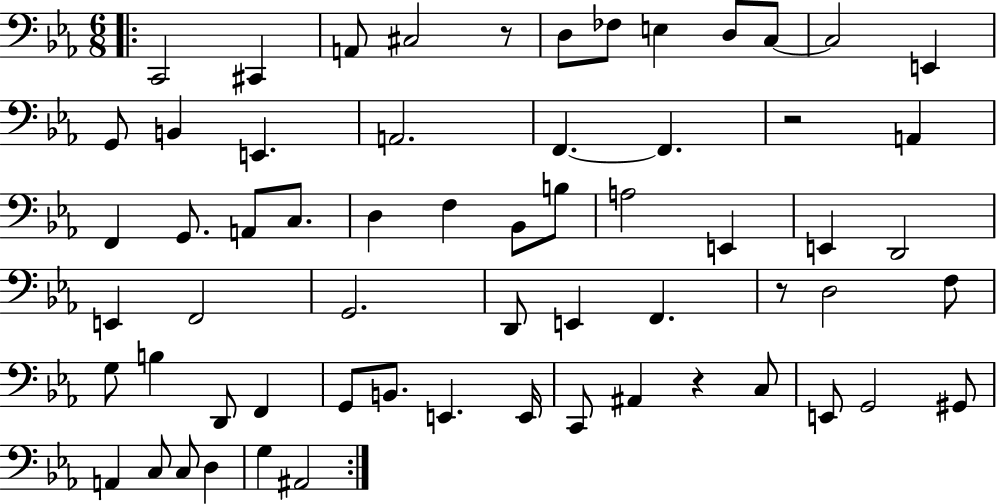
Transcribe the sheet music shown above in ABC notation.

X:1
T:
M:6/8
L:1/8
K:Eb clef=bass
|: C,,4 ^C,,2 | =A,, ^C,4 z | D, _F, =E,2 D, C,- | C,4 =E,,2 |
G,, =B,,2 =E,,3 | =A,,6 | F,,3- F,,3 | z4 =A,,2 |
F,,2 G,,3/2 =A,, C,3/2 | D,2 F,2 B,, =B, | =A,4 =E,,2 | =E,,2 D,,4 |
=E,,2 F,,4 | G,,6 | D,, =E,,2 F,,3 | z D,4 F, |
G, =B,2 D,, F,,2 | G,, =B,,3/2 =E,,3 =E,,/2 | C,, ^A,,2 z2 C, | =E,, G,,4 ^G,, |
=A,,2 C, C, D,2 | G,2 ^A,,4 :|